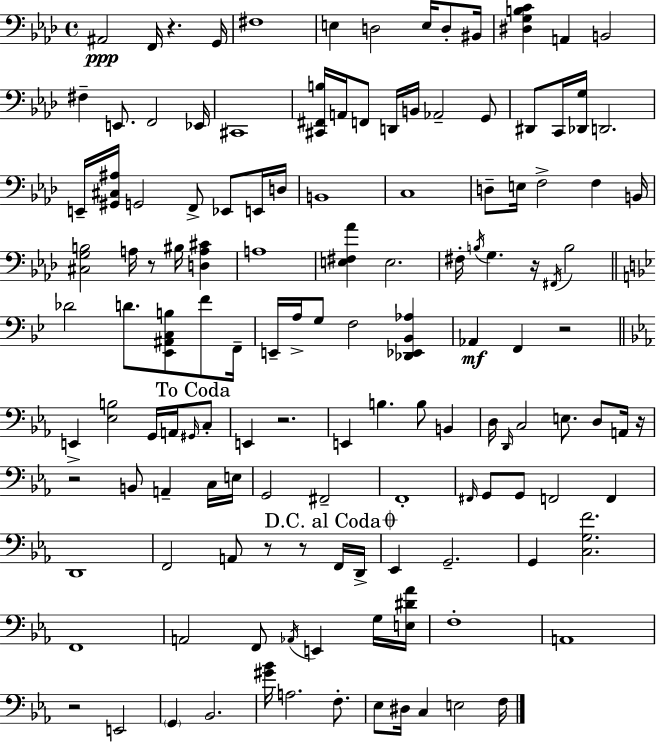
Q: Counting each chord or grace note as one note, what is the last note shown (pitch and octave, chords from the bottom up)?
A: F3